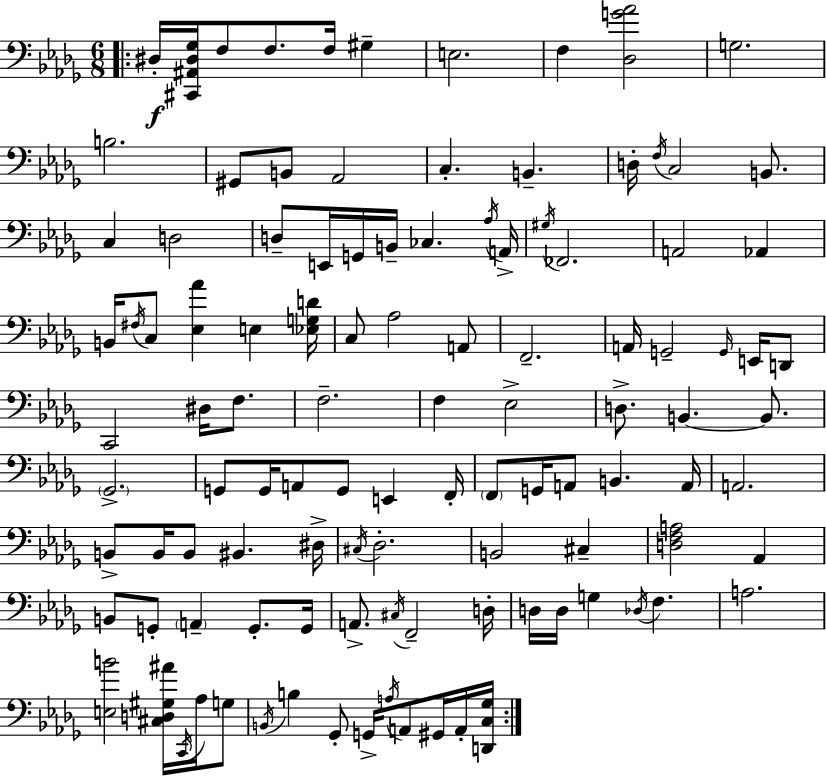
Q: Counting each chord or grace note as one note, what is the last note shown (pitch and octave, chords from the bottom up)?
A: [D2,C3,Gb3]